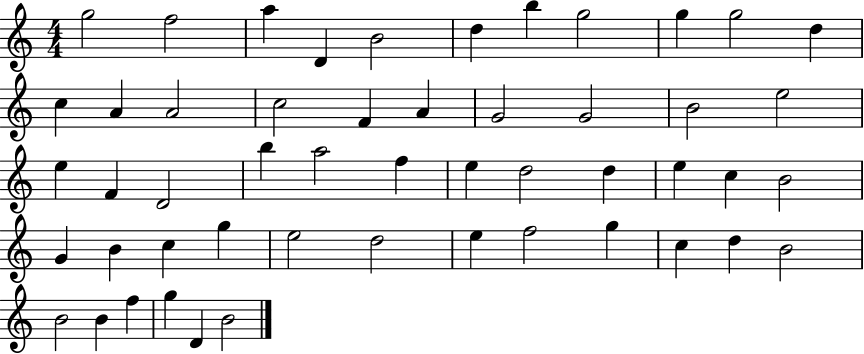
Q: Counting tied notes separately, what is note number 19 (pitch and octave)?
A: G4